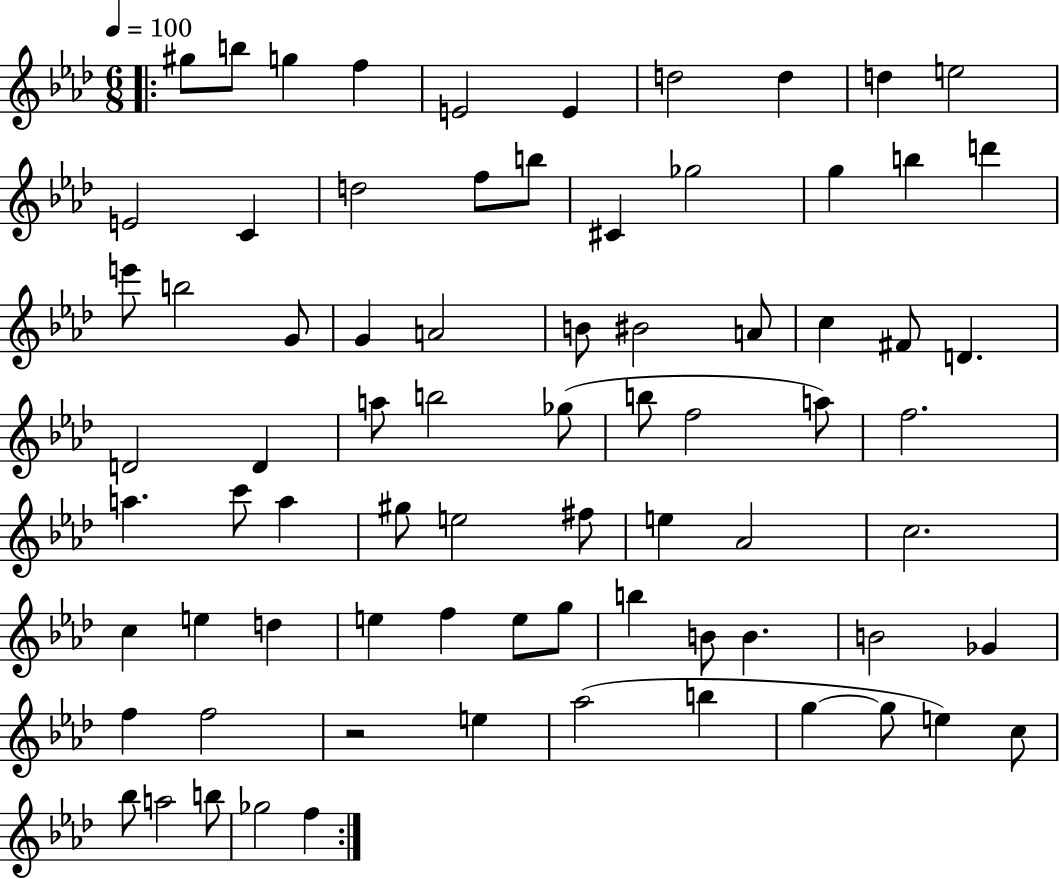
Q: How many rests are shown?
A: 1